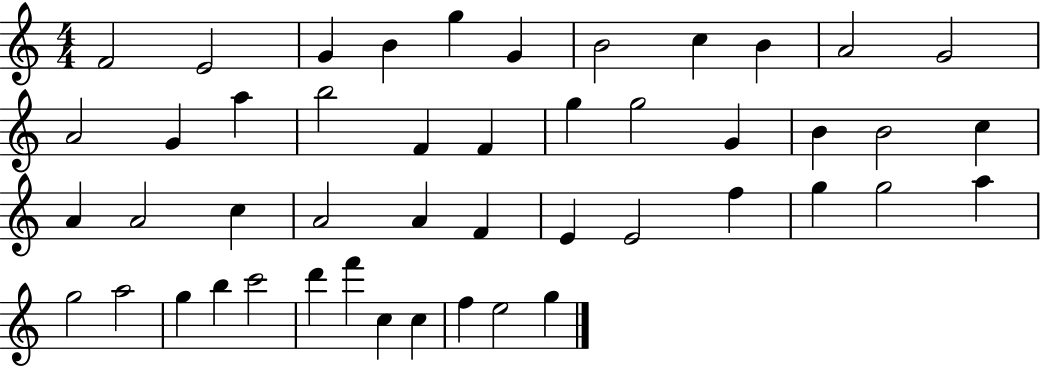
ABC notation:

X:1
T:
M:4/4
L:1/8
K:C
F4 E4 | G2 B2 g2 G2 | B4 c2 B2 | A4 G4 |
A4 G2 a2 | b4 F2 F2 | g2 g4 G2 | B2 B4 c2 |
A2 A4 c2 | A4 A2 F2 | E2 E4 f2 | g2 g4 a2 |
g4 a4 | g2 b2 c'4 | d'2 f'2 c2 c2 | f2 e4 g2 |]